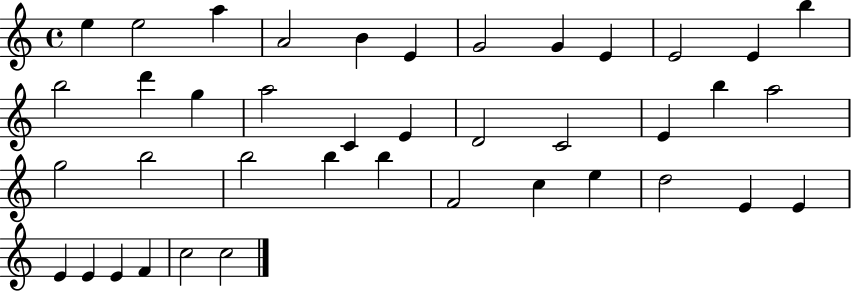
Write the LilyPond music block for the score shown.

{
  \clef treble
  \time 4/4
  \defaultTimeSignature
  \key c \major
  e''4 e''2 a''4 | a'2 b'4 e'4 | g'2 g'4 e'4 | e'2 e'4 b''4 | \break b''2 d'''4 g''4 | a''2 c'4 e'4 | d'2 c'2 | e'4 b''4 a''2 | \break g''2 b''2 | b''2 b''4 b''4 | f'2 c''4 e''4 | d''2 e'4 e'4 | \break e'4 e'4 e'4 f'4 | c''2 c''2 | \bar "|."
}